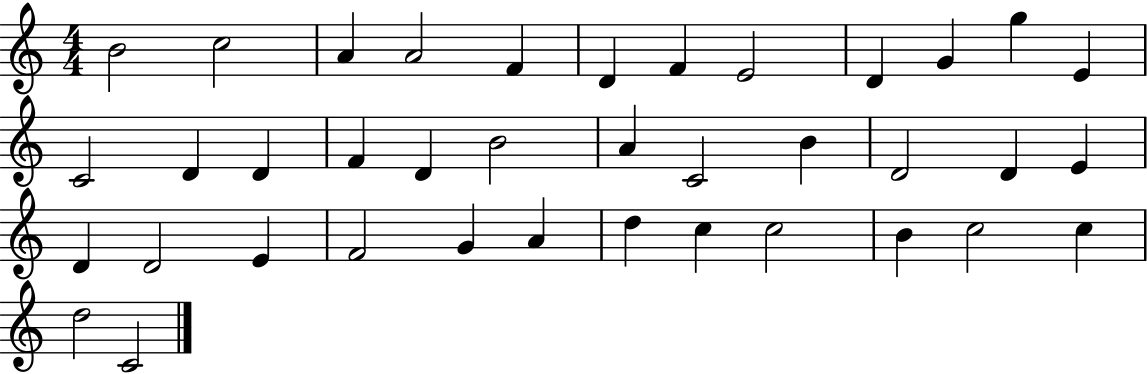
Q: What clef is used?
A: treble